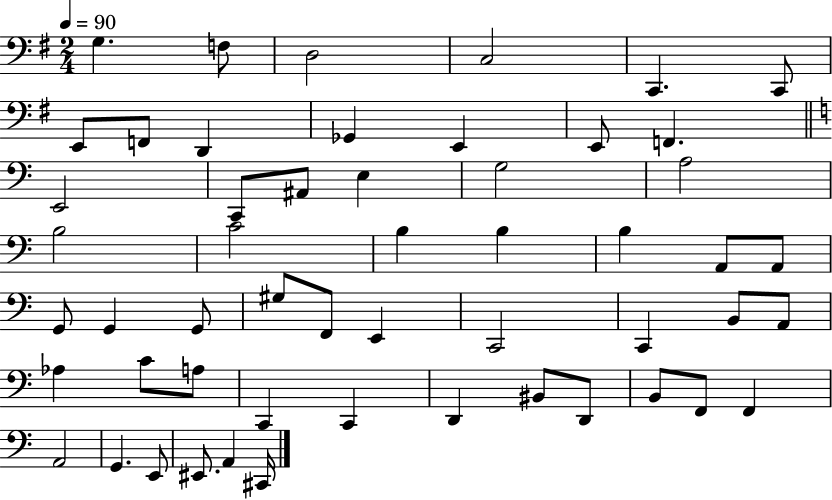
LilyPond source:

{
  \clef bass
  \numericTimeSignature
  \time 2/4
  \key g \major
  \tempo 4 = 90
  g4. f8 | d2 | c2 | c,4. c,8 | \break e,8 f,8 d,4 | ges,4 e,4 | e,8 f,4. | \bar "||" \break \key c \major e,2 | c,8 ais,8 e4 | g2 | a2 | \break b2 | c'2 | b4 b4 | b4 a,8 a,8 | \break g,8 g,4 g,8 | gis8 f,8 e,4 | c,2 | c,4 b,8 a,8 | \break aes4 c'8 a8 | c,4 c,4 | d,4 bis,8 d,8 | b,8 f,8 f,4 | \break a,2 | g,4. e,8 | eis,8. a,4 cis,16 | \bar "|."
}